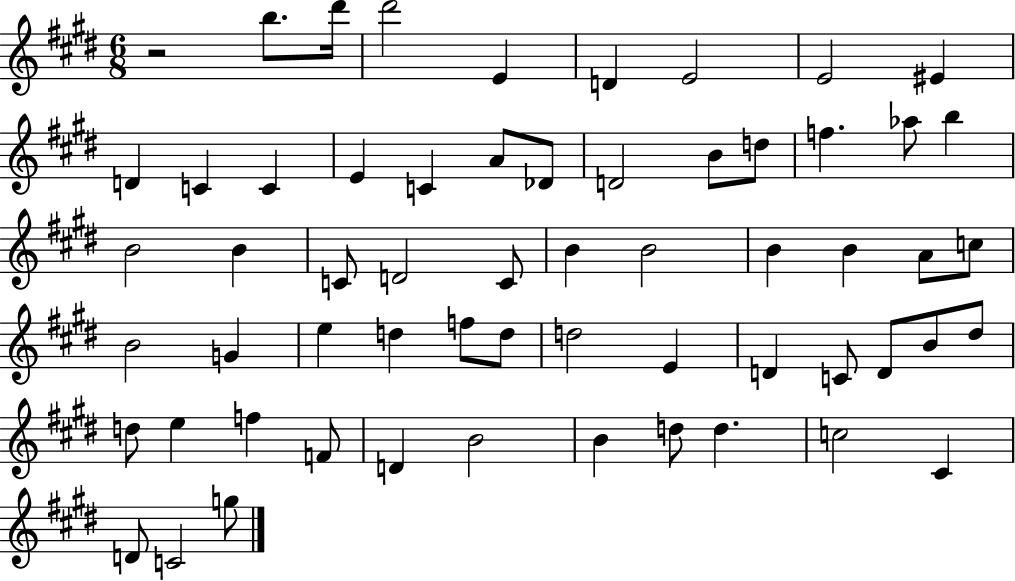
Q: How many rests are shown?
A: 1